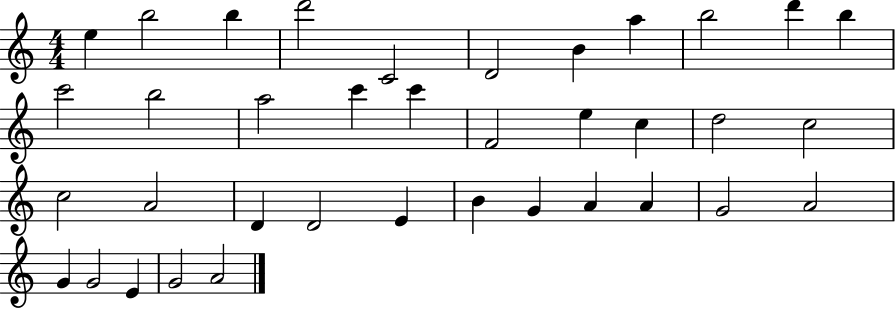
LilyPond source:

{
  \clef treble
  \numericTimeSignature
  \time 4/4
  \key c \major
  e''4 b''2 b''4 | d'''2 c'2 | d'2 b'4 a''4 | b''2 d'''4 b''4 | \break c'''2 b''2 | a''2 c'''4 c'''4 | f'2 e''4 c''4 | d''2 c''2 | \break c''2 a'2 | d'4 d'2 e'4 | b'4 g'4 a'4 a'4 | g'2 a'2 | \break g'4 g'2 e'4 | g'2 a'2 | \bar "|."
}